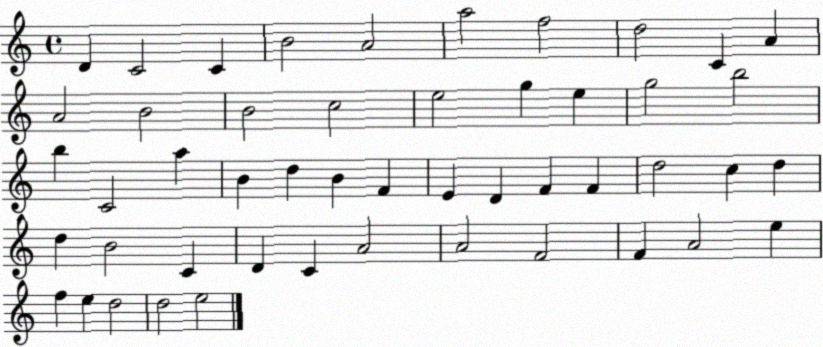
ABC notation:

X:1
T:
M:C
L:1/8
K:C
D2 C4 C2 | B4 A4 | a4 f4 | d4 C2 A2 |
A4 B4 | B4 c4 | e4 g2 e2 | g4 b4 |
b2 C4 a2 | B2 d2 B2 F2 | E2 D2 F2 F2 | d4 c2 d2 |
d2 B4 C2 | D2 C2 A4 | A4 F4 | F2 A4 e2 |
f2 e2 d4 | d4 e4 |]